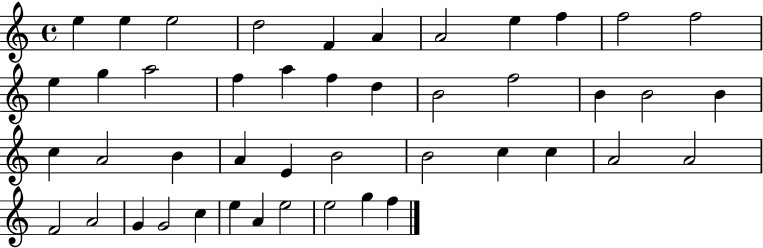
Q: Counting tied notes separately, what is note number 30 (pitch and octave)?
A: B4